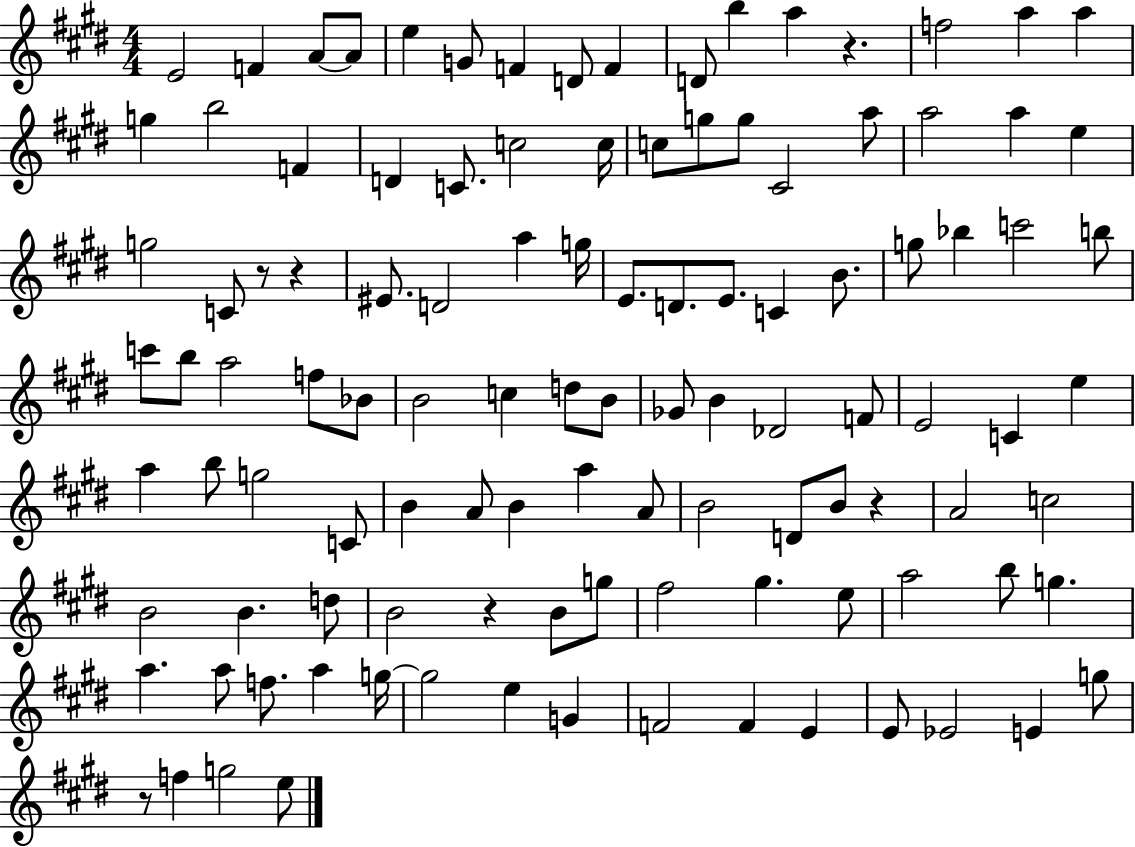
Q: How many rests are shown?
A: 6